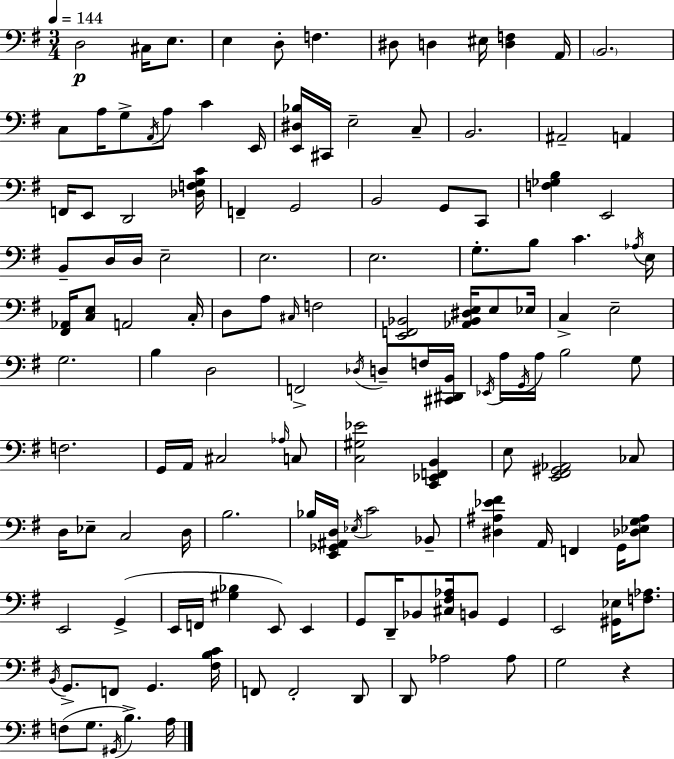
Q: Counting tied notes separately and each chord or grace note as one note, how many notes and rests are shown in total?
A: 136